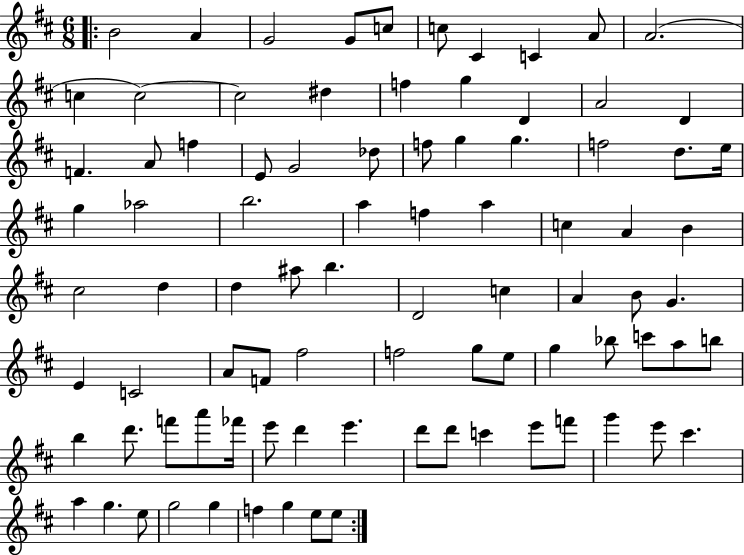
B4/h A4/q G4/h G4/e C5/e C5/e C#4/q C4/q A4/e A4/h. C5/q C5/h C5/h D#5/q F5/q G5/q D4/q A4/h D4/q F4/q. A4/e F5/q E4/e G4/h Db5/e F5/e G5/q G5/q. F5/h D5/e. E5/s G5/q Ab5/h B5/h. A5/q F5/q A5/q C5/q A4/q B4/q C#5/h D5/q D5/q A#5/e B5/q. D4/h C5/q A4/q B4/e G4/q. E4/q C4/h A4/e F4/e F#5/h F5/h G5/e E5/e G5/q Bb5/e C6/e A5/e B5/e B5/q D6/e. F6/e A6/e Fb6/s E6/e D6/q E6/q. D6/e D6/e C6/q E6/e F6/e G6/q E6/e C#6/q. A5/q G5/q. E5/e G5/h G5/q F5/q G5/q E5/e E5/e